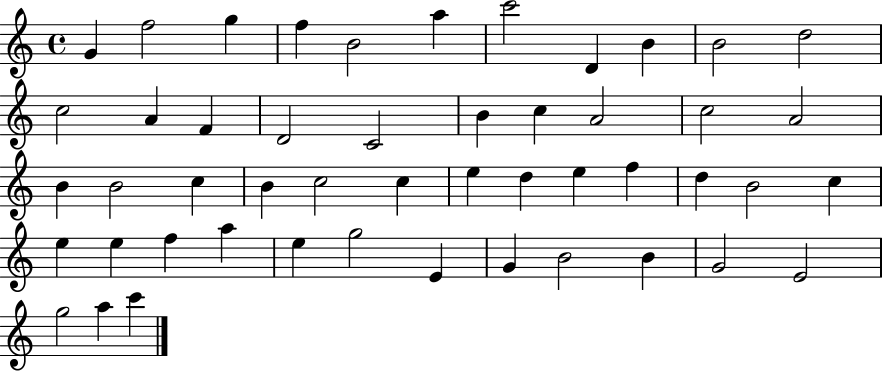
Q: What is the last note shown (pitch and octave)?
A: C6